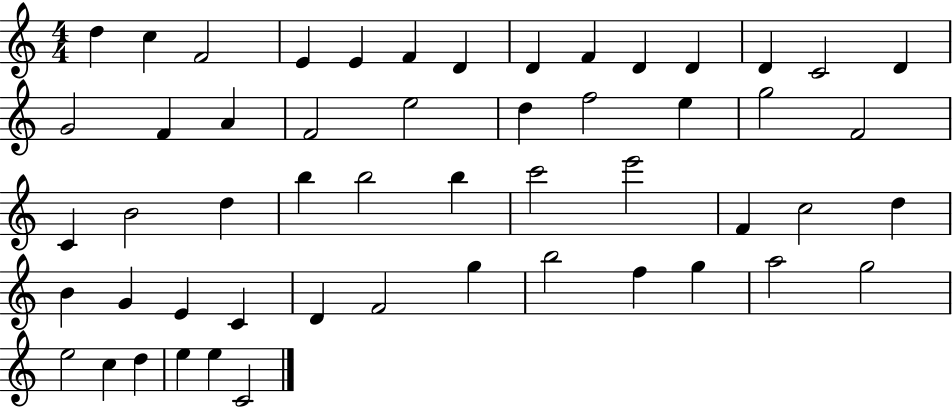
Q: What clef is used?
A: treble